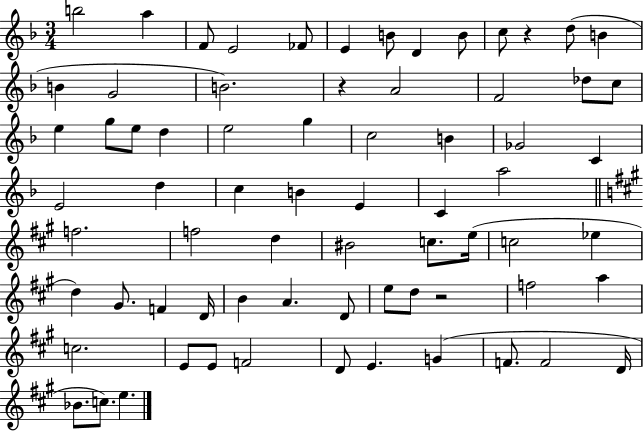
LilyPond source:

{
  \clef treble
  \numericTimeSignature
  \time 3/4
  \key f \major
  b''2 a''4 | f'8 e'2 fes'8 | e'4 b'8 d'4 b'8 | c''8 r4 d''8( b'4 | \break b'4 g'2 | b'2.) | r4 a'2 | f'2 des''8 c''8 | \break e''4 g''8 e''8 d''4 | e''2 g''4 | c''2 b'4 | ges'2 c'4 | \break e'2 d''4 | c''4 b'4 e'4 | c'4 a''2 | \bar "||" \break \key a \major f''2. | f''2 d''4 | bis'2 c''8. e''16( | c''2 ees''4 | \break d''4) gis'8. f'4 d'16 | b'4 a'4. d'8 | e''8 d''8 r2 | f''2 a''4 | \break c''2. | e'8 e'8 f'2 | d'8 e'4. g'4( | f'8. f'2 d'16 | \break bes'8. c''8.) e''4. | \bar "|."
}